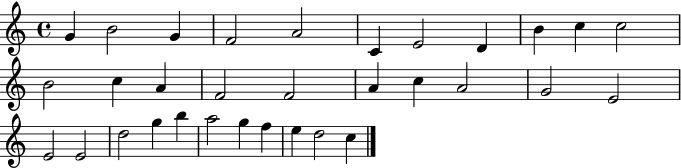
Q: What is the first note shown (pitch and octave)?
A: G4